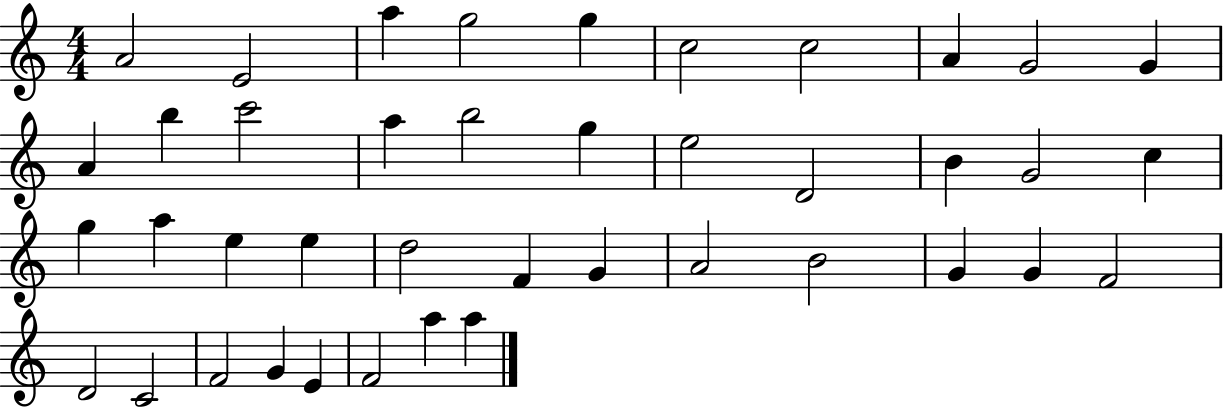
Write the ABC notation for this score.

X:1
T:
M:4/4
L:1/8
K:C
A4 E4 | a2 g4 g2 | c4 c4 | A2 G4 G2 |
A2 b2 c'4 | a2 b4 g2 | e4 D4 | B2 G4 c2 |
g2 a2 e2 e2 | d4 F2 G2 | A4 B4 | G2 G2 F4 |
D4 C4 | F4 G2 E2 | F4 a2 a2 |]